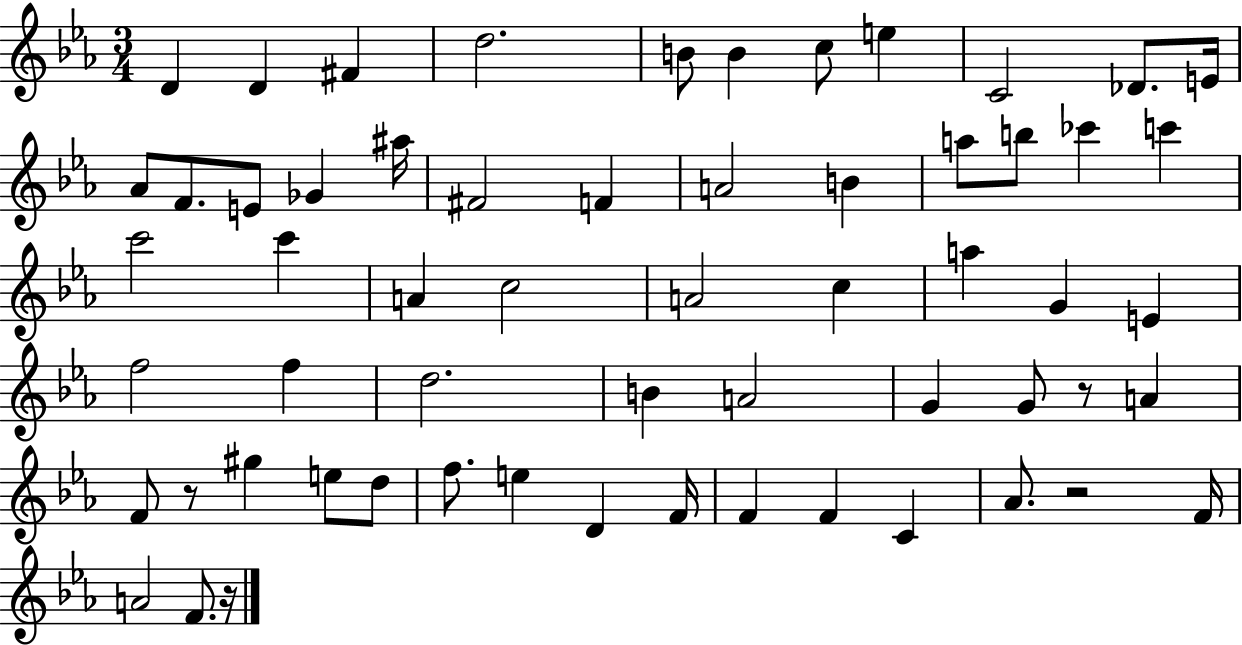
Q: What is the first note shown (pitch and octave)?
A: D4